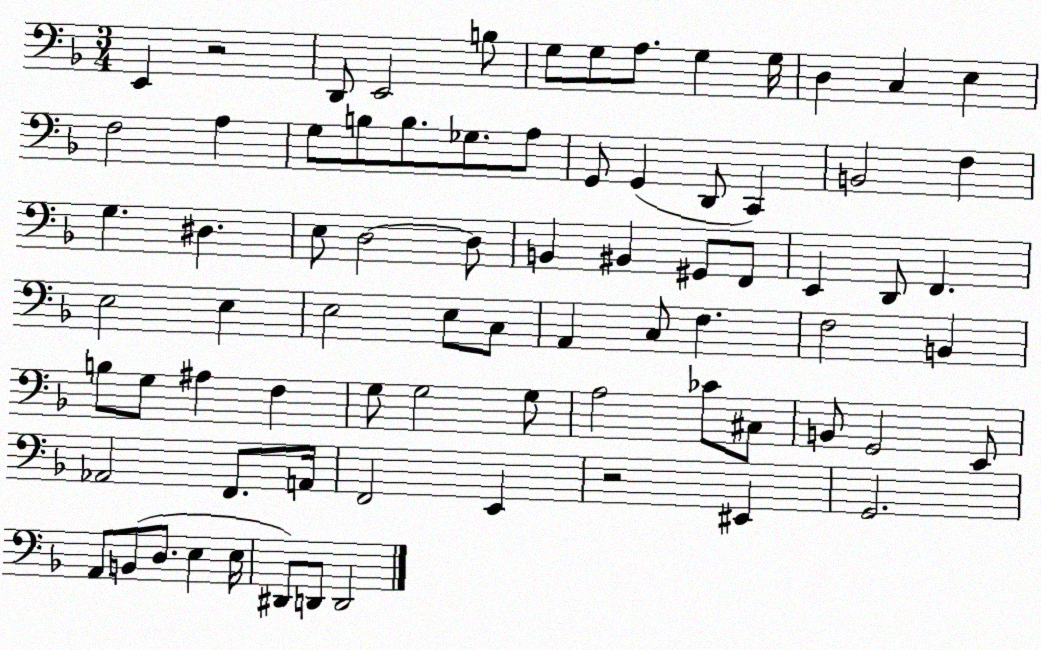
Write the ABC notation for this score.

X:1
T:
M:3/4
L:1/8
K:F clef=bass
E,,2 z4 | D,, E,,4 =B, | G, G, A,3/2 G,2 G,/2 | D,2 C,2 E,2 |
F,4 A,2 | G, =B, =B,3/2 _G,3/2 A, | G,, (G,,2 D,, C,,2) | =B,,4 F,2 |
G,3 ^D,3 | E, D,4- D, | =B,,2 ^B,,2 ^G,, F,, | E,,2 D,, F,,3 |
E,4 E,2 | E,4 E, C, | A,,2 C, F,3 | F,4 =B,,2 |
=B, G, ^A,2 F,2 | G, G,4 G, | A,4 _C ^C, | =B,, G,,4 E,, |
_A,,4 F,,3/2 =A,,/2 | F,,4 E,,2 | z4 ^E,,2 | G,,6 |
A,, (=B,, D,3/2 E,2 E,/2 | ^D,,) =D,, =D,,4 |]